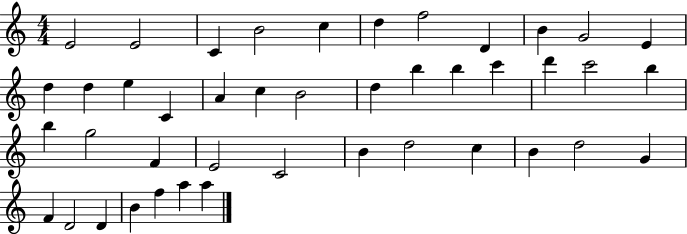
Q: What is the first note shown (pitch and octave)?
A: E4